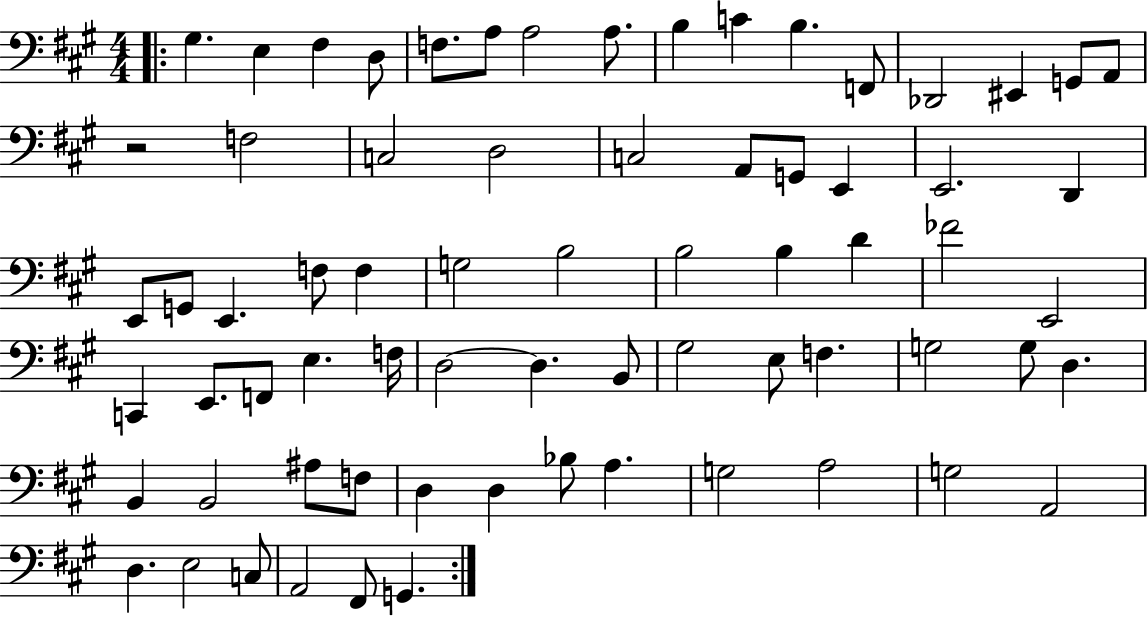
G#3/q. E3/q F#3/q D3/e F3/e. A3/e A3/h A3/e. B3/q C4/q B3/q. F2/e Db2/h E#2/q G2/e A2/e R/h F3/h C3/h D3/h C3/h A2/e G2/e E2/q E2/h. D2/q E2/e G2/e E2/q. F3/e F3/q G3/h B3/h B3/h B3/q D4/q Fb4/h E2/h C2/q E2/e. F2/e E3/q. F3/s D3/h D3/q. B2/e G#3/h E3/e F3/q. G3/h G3/e D3/q. B2/q B2/h A#3/e F3/e D3/q D3/q Bb3/e A3/q. G3/h A3/h G3/h A2/h D3/q. E3/h C3/e A2/h F#2/e G2/q.